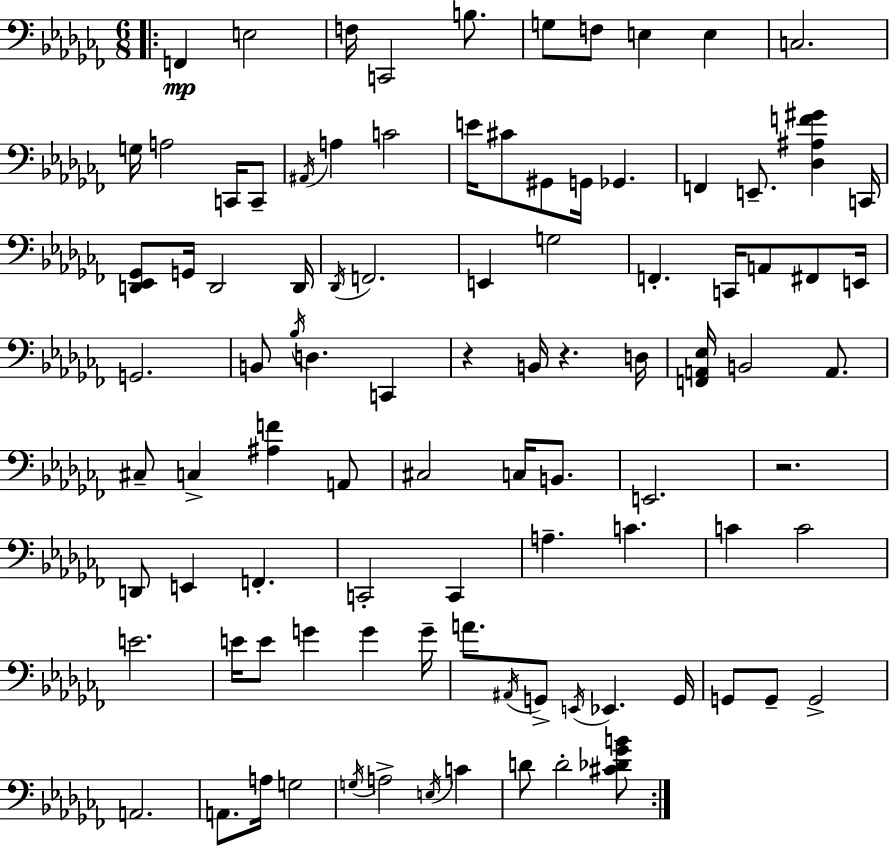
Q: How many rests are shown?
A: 3